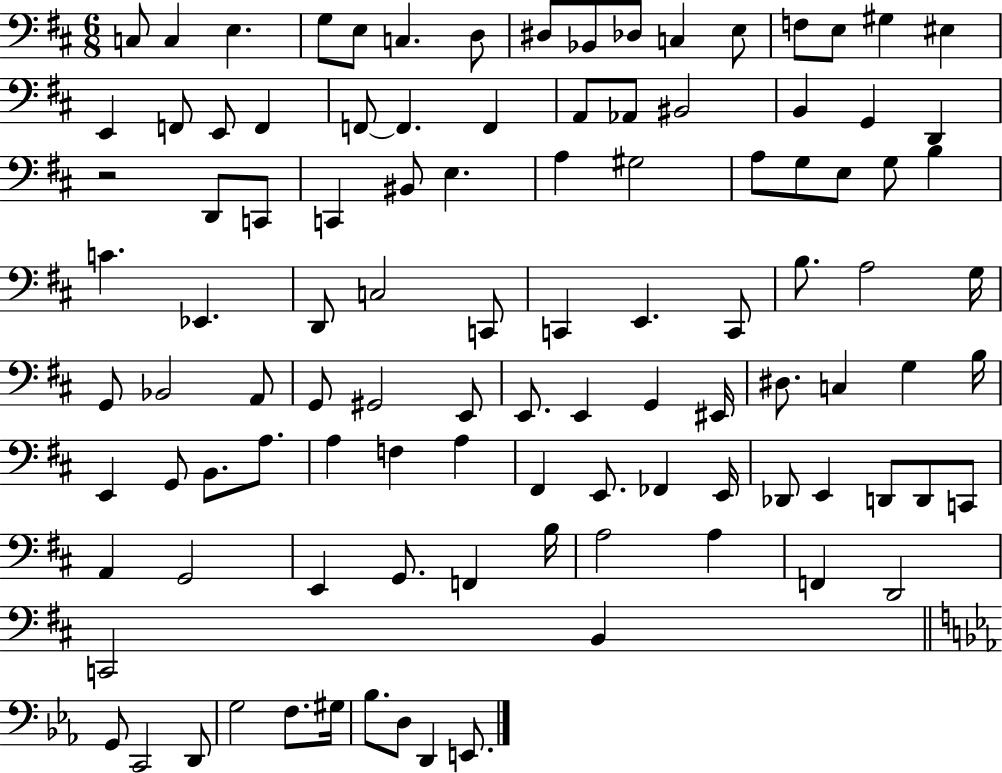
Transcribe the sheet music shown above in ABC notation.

X:1
T:
M:6/8
L:1/8
K:D clef=bass
=C, =C,2 E,3 | G, E, =C,3 D, | ^D, _B,, _D, =C,2 E, | =F, E, ^G,2 ^E,2 |
E,,2 =F,, E,, =F,,2 | =F,,- =F,,3 =F,,2 | A,, _A,, ^B,,4 | B,,2 G,,2 D,,2 |
z4 D,, =C,, | =C,,2 ^B,, E,3 | A,2 ^G,4 | A, G, E, G, B,2 |
=C3 _E,,3 | D,, =C,4 =C,, | =C,,2 E,,3 =C,, | B,3/2 A,4 G,/2 |
G,, _B,,4 A,, | G,, ^G,,4 E,, | E,,3/2 E,,2 G,,2 ^E,,/2 | ^D,3/2 =C,2 G,2 B,/2 |
E,,2 G,, B,,3/2 A,3/2 | A,2 =F,2 A,2 | F,,2 E,,3/2 _F,,2 E,,/2 | _D,, E,,2 =D,, =D,, =C,, |
A,,2 G,,4 | E,,2 G,,3/2 =F,,2 B,/2 | A,4 A,2 | =F,,2 D,,4 |
=C,,4 B,,2 ||
K:Eb clef=bass
G,, C,,4 D,, | G,4 F,3/2 ^G,/2 | B,3/2 D, D,,2 =E,,3/2 |]